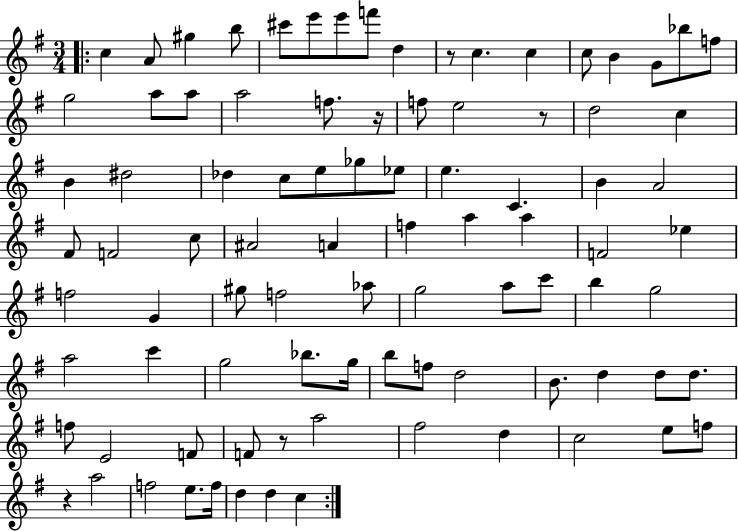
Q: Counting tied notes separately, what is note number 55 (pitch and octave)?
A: B5